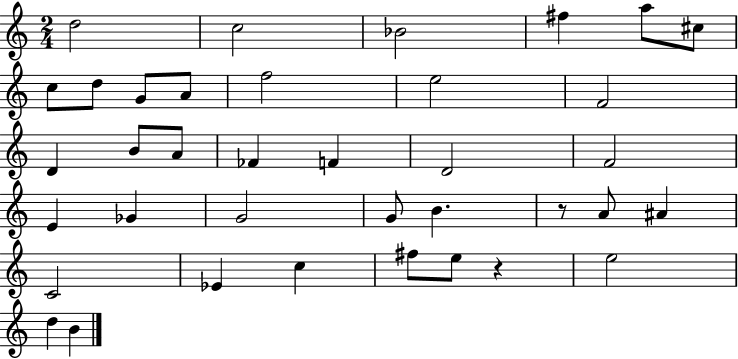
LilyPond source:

{
  \clef treble
  \numericTimeSignature
  \time 2/4
  \key c \major
  d''2 | c''2 | bes'2 | fis''4 a''8 cis''8 | \break c''8 d''8 g'8 a'8 | f''2 | e''2 | f'2 | \break d'4 b'8 a'8 | fes'4 f'4 | d'2 | f'2 | \break e'4 ges'4 | g'2 | g'8 b'4. | r8 a'8 ais'4 | \break c'2 | ees'4 c''4 | fis''8 e''8 r4 | e''2 | \break d''4 b'4 | \bar "|."
}